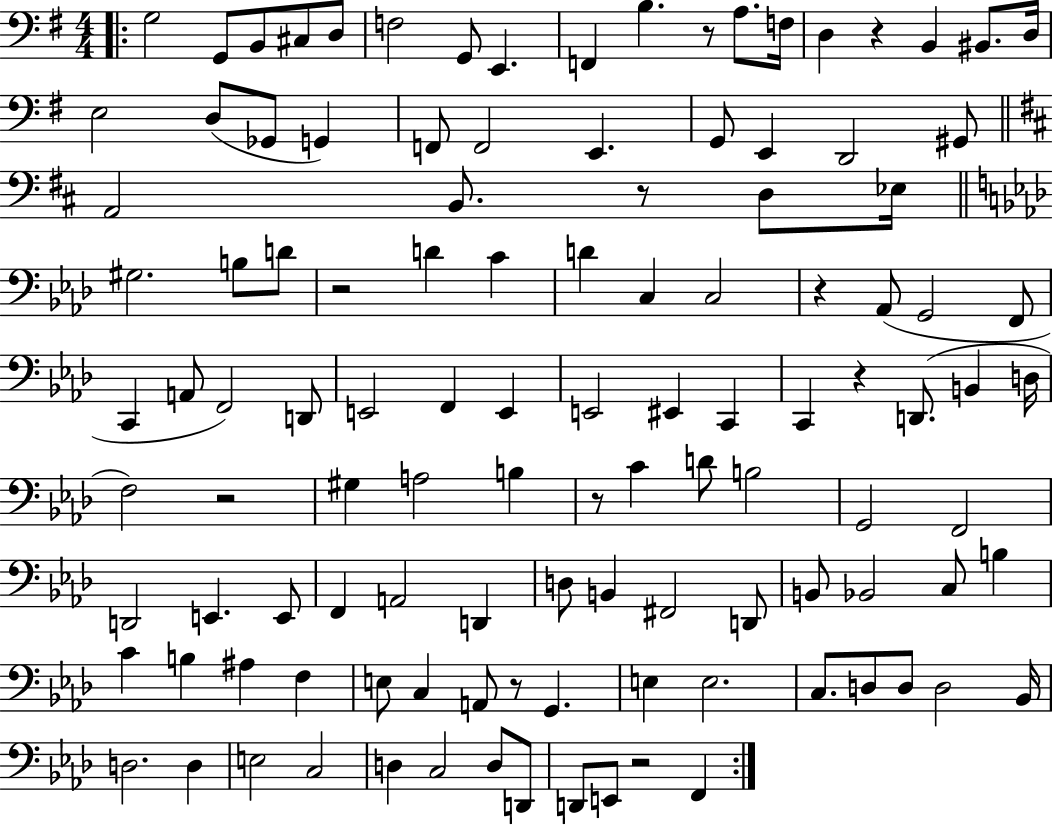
X:1
T:
M:4/4
L:1/8
K:G clef=bass
|: G,4 G,, B,, ^C, D, | =F,4 G,, E,,3 | =F,,2 B,3 z A,3/2 =F,/2 | D,2 z2 B,,2 ^B,,3/2 D,/2 |
E,4 (D, _G,, =G,,2) | =F,, =F,,4 E,,3 | G,, E,,2 D,,4 ^G,, ||
K:D clef=bass
A,,4 B,,3/2 z D, _E,/2 ||
K:Ab clef=bass
^G,6 =B, =D | z4 =D2 C2 | =D2 C,2 C,4 | z2 (A,, G,,4 F,, |
C,,2 =A,, F,,4) =D,, | =E,,4 F,,2 =E,,2 | =E,,4 ^E,,2 C,,2 | C,,2 z2 (=D,,3/2 =B,,2 =D,/2 |
F,4) z4 | ^G,2 =A,4 =B,2 | z C2 =D =B,4 | G,,4 F,,4 |
=D,,4 =E,,3 =E,, | F,,2 =A,,4 =D,,2 | =D, =B,,2 ^F,,4 =D,, | =B,, _B,,4 C, =B,2 |
C2 =B,2 ^A,2 F,2 | =E, C,2 =A,, z G,,3 | =E,2 =E,6 | C,3/2 =D, =D, =D,4 B,,/2 |
=D,6 =D,2 | =E,4 C,4 | =D,2 C,4 =D, =D,, | =D,, =E,, z4 F,,2 :|